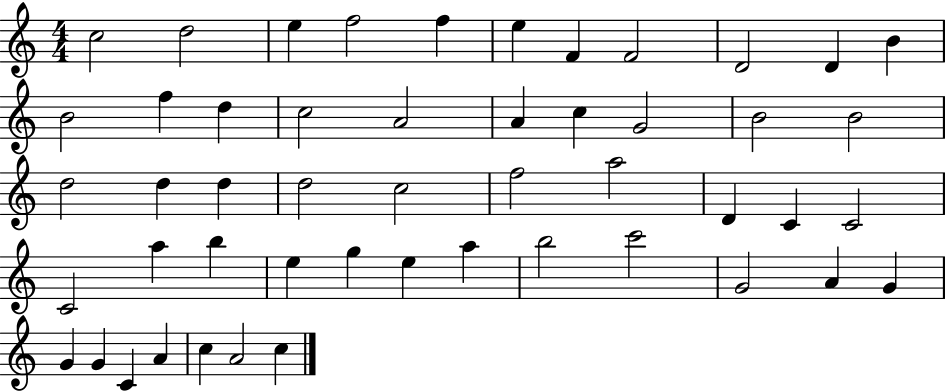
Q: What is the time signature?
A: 4/4